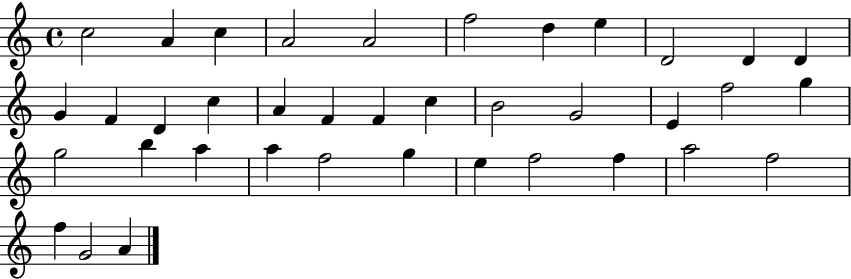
{
  \clef treble
  \time 4/4
  \defaultTimeSignature
  \key c \major
  c''2 a'4 c''4 | a'2 a'2 | f''2 d''4 e''4 | d'2 d'4 d'4 | \break g'4 f'4 d'4 c''4 | a'4 f'4 f'4 c''4 | b'2 g'2 | e'4 f''2 g''4 | \break g''2 b''4 a''4 | a''4 f''2 g''4 | e''4 f''2 f''4 | a''2 f''2 | \break f''4 g'2 a'4 | \bar "|."
}